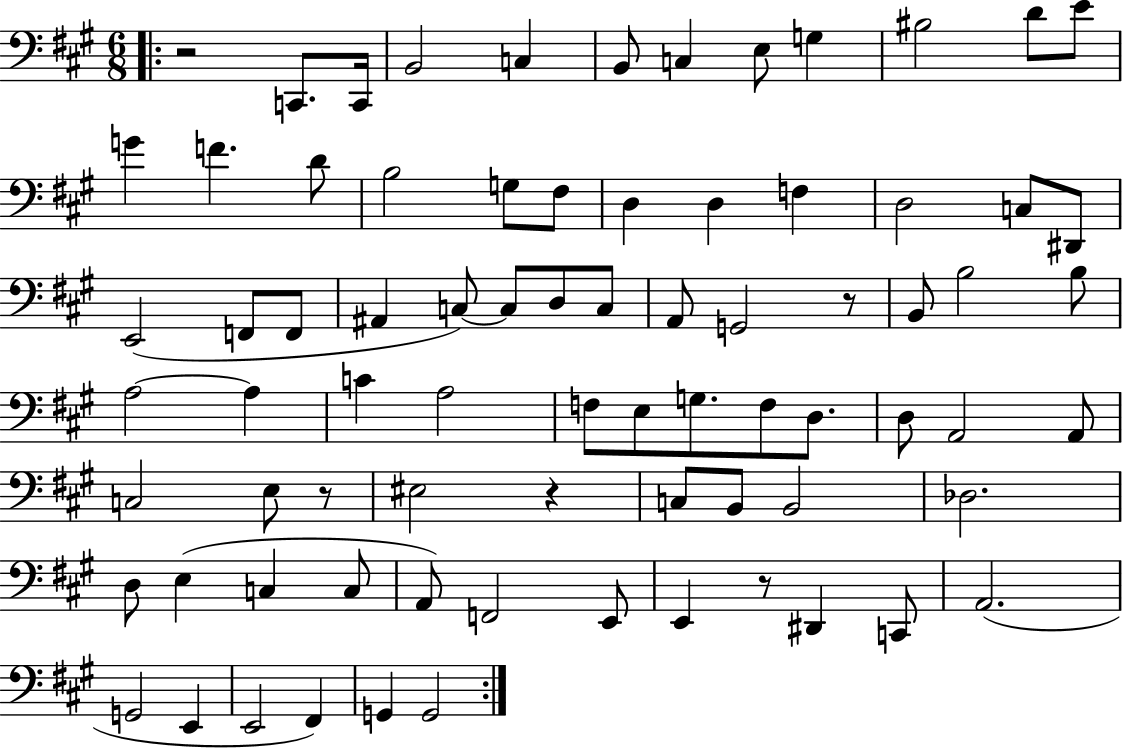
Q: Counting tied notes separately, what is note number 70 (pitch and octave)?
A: F#2